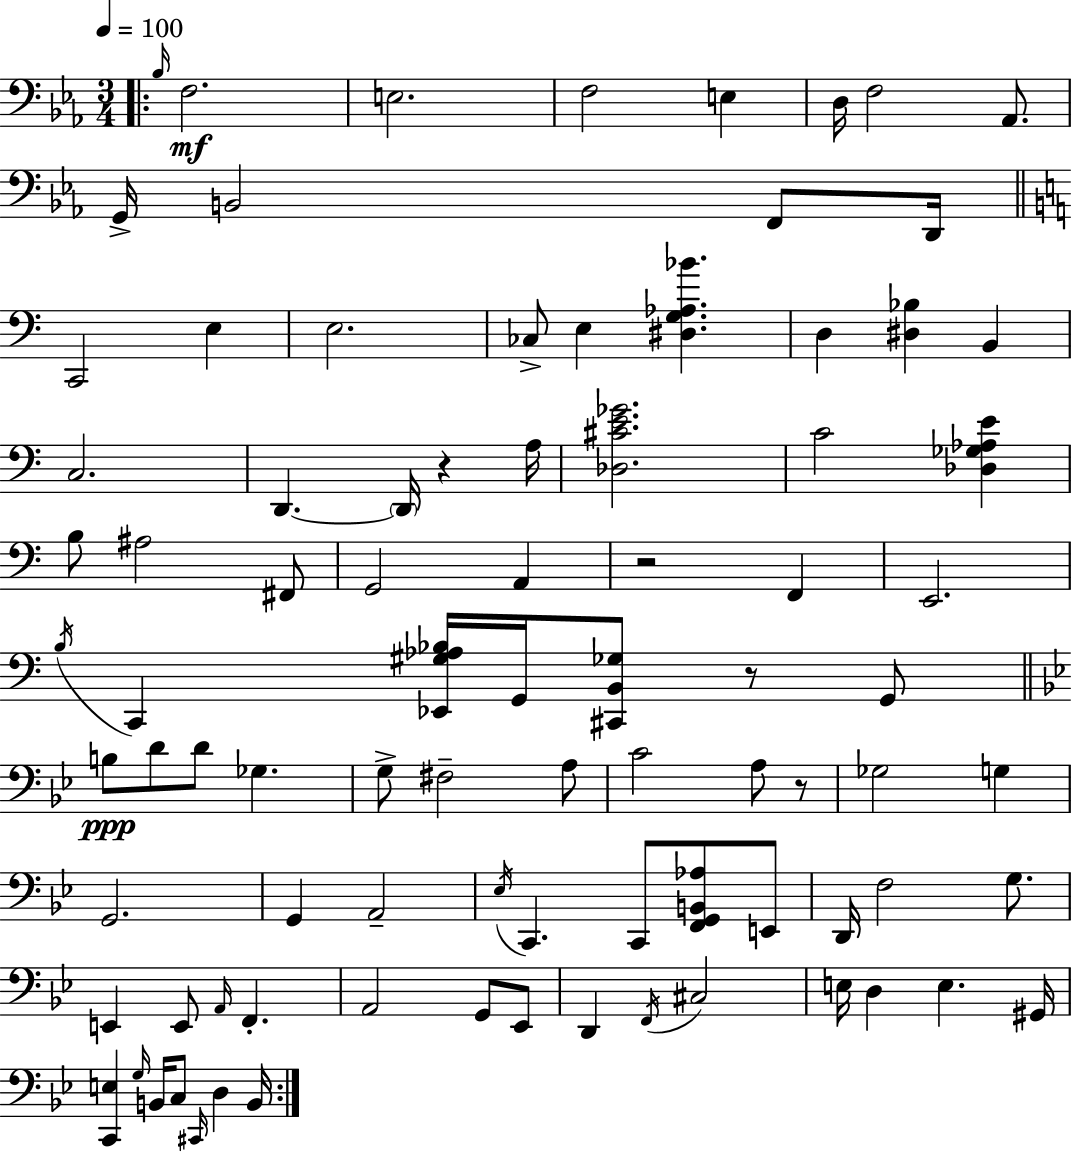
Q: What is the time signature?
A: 3/4